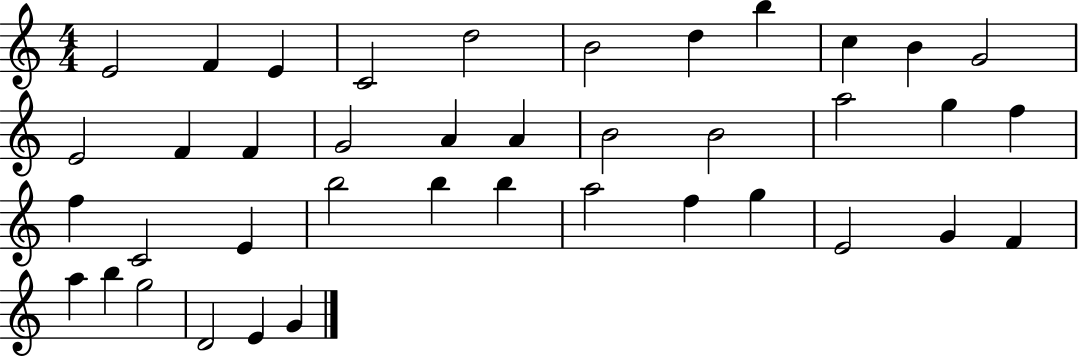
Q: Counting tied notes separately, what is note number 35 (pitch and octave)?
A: A5